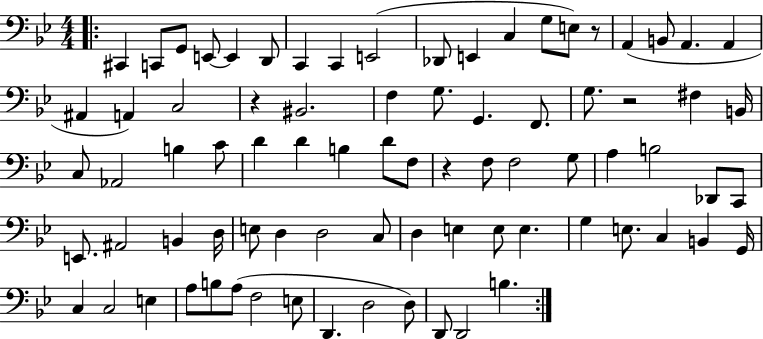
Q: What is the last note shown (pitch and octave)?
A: B3